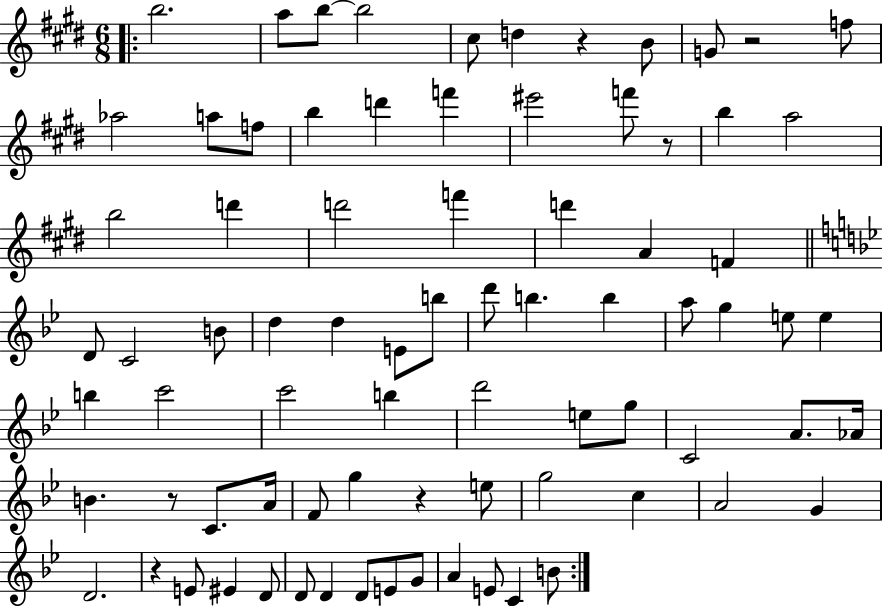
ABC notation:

X:1
T:
M:6/8
L:1/8
K:E
|: b6 | a b- b4 | c =d2 z2 B | =G z4 =f |
_a4 =a =f | b2 =d'2 =f'2 | ^e'4 =f' z | b2 a4 |
b4 =d'2 | =d'4 =f'2 | =d'2 A2 =F2 ||
K:Gm
D C4 =B | d2 d2 =E =b | d' =b3 =b2 | a g2 =e =e2 |
=b2 c'4 | c'4 =b2 | d'4 =e g | C4 A3/2 _A/2 |
=B3 z C3/2 A/2 | F g2 z2 =e | g4 c2 | A4 G2 |
D6 | z2 =E ^E2 D | D D2 D =E G | A2 =E C2 =B :|